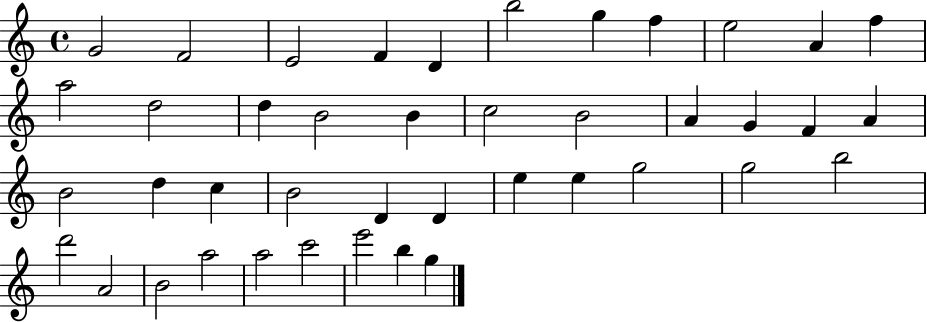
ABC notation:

X:1
T:
M:C
L:1/8
K:C
G4 F4 | E4 F2 D2 | b4 g2 f2 | e4 A2 f2 |
a4 d4 | d2 B4 B2 | c4 B4 | A2 G2 F2 A2 |
B4 d2 c2 | B4 D2 D2 | e2 e2 g4 | g4 b4 |
d'4 A4 | B4 a4 | a4 c'4 | e'4 b2 g2 |]